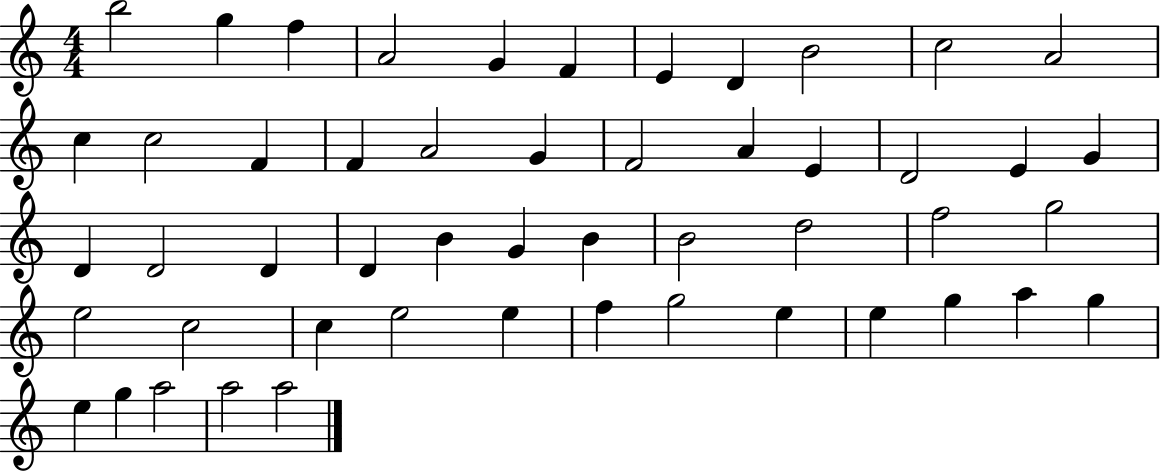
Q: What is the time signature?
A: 4/4